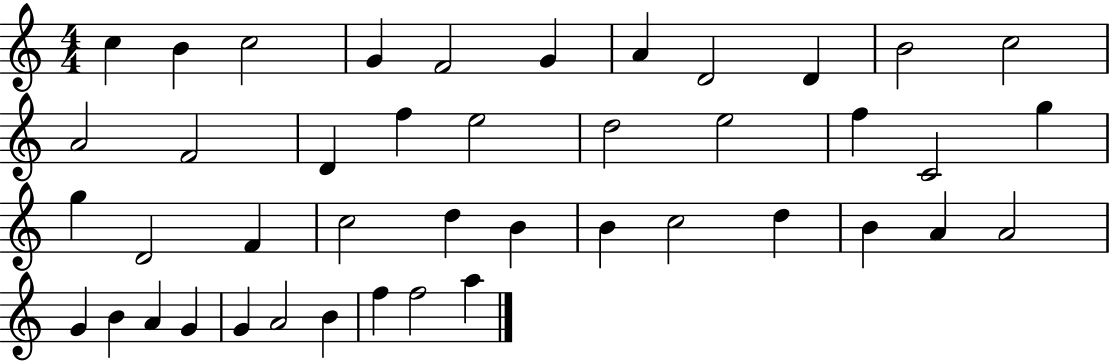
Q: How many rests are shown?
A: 0